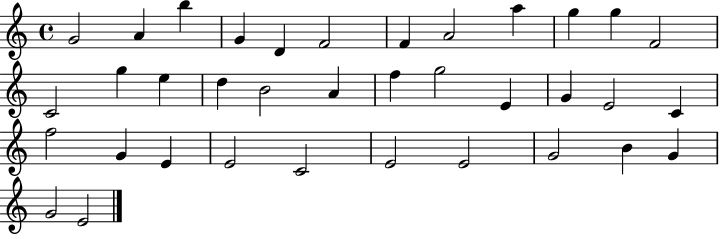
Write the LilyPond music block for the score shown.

{
  \clef treble
  \time 4/4
  \defaultTimeSignature
  \key c \major
  g'2 a'4 b''4 | g'4 d'4 f'2 | f'4 a'2 a''4 | g''4 g''4 f'2 | \break c'2 g''4 e''4 | d''4 b'2 a'4 | f''4 g''2 e'4 | g'4 e'2 c'4 | \break f''2 g'4 e'4 | e'2 c'2 | e'2 e'2 | g'2 b'4 g'4 | \break g'2 e'2 | \bar "|."
}